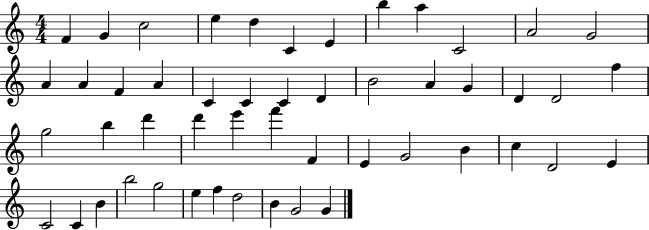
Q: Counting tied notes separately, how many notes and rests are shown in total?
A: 50